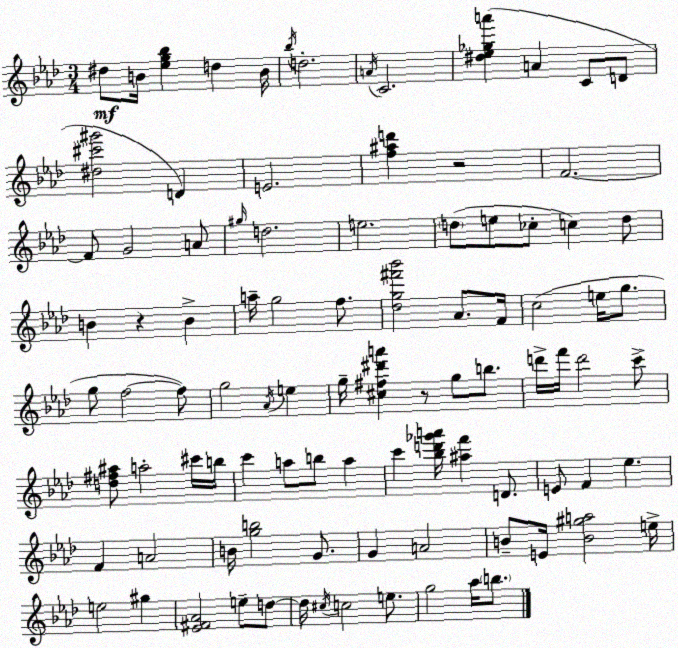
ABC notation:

X:1
T:
M:3/4
L:1/8
K:Fm
!mf!^d =B/2 [eg_b]2 =d2 =B/2 | {/b/2} .=d6 | {/=A/2} C6 | ([^de_g=a']2 =A2 C =D |
[^d^c'^g']4 =D2) | =E6 | [f^a=d']2 z4 | F6- |
F G4 =A | {^g/2} =d6 | =e6 | (=d =e ._c =c2) =d |
=B2 z2 !accent!=B2 | !tenuto!=a/2 g4 f3/2 | [dg^f'b']4 A3/2 =F/2 | (c4 =e/2 g3/2 |
g f4- f) | g4 {/A/2} =e2 | !tenuto!g/2 [^c^f^d'=a']2 z g =b3/2 | !accent!=d'/2 f'/2 =d'4 !accent!c' |
[=d^f^a] .=a4 ^c'/2 =b/2 | c'2 =a =b =a2 | c'2 [b=d'_g'=a']/2 [^af']2 =D3/2 | =E F2 _e3 |
F2 =A4 | =B/2 [g=b]4 G3/2 | G2 =A4 | !tenuto!=B =E/2 [=B^g=a]4 !accent!=e/2 |
=e4 ^g2 | [E^FA]4 !tenuto!=e =d- | =d/2 {/^c/2} =c4 =e3/2 | g4 a/2 =b3/2 |]